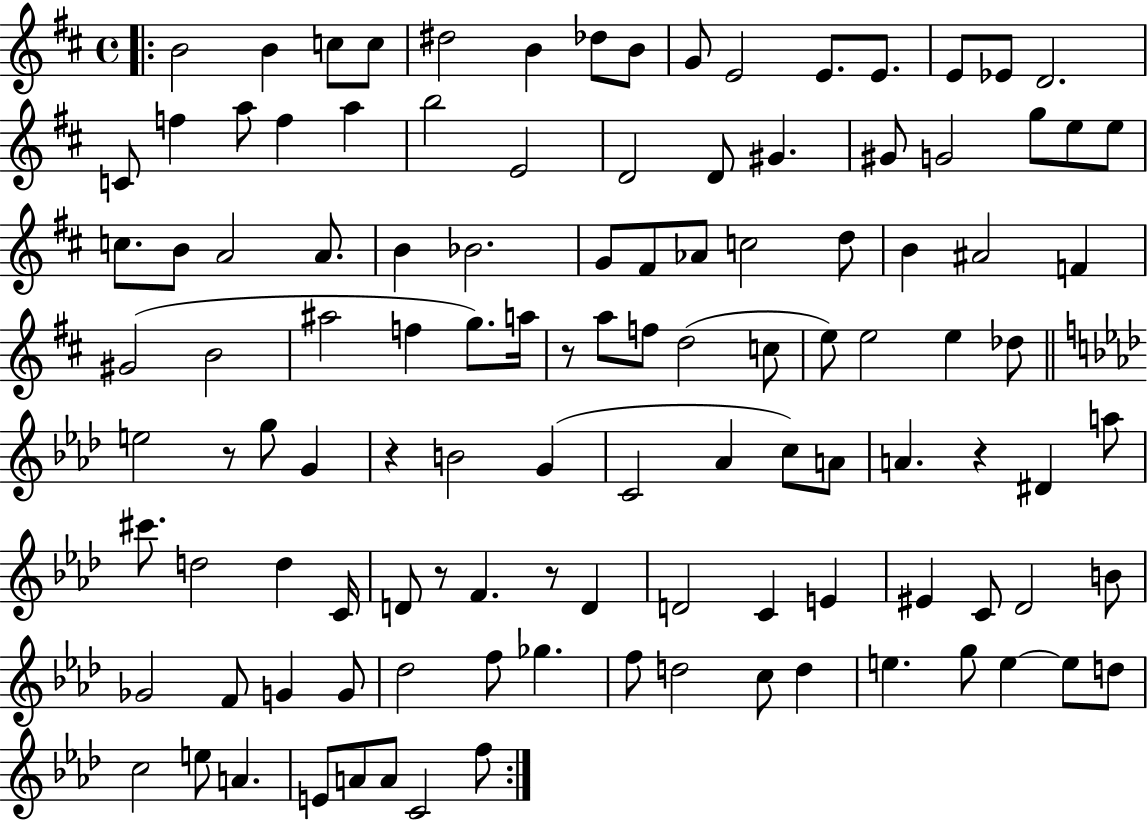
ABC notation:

X:1
T:
M:C
L:1/8
K:D
|: B4 B2 =c =c | ^d4 B2 _d B | G E4 E3/2 E3/2 | E _E D6 |
=C =f2 a =f2 a2 | b4 E4 | D4 D ^G3 | ^G =G4 =g e e |
=c3/2 B A4 A3/2 | B2 _B6 | G F _A =c4 d | B2 ^A4 =F2 |
(^G4 B4 | ^a4 =f2 g3/2) =a/2 | z a =f (d4 =c | e) e4 e2 _d ||
K:Fm
=e4 z g G2 | z2 =B4 (G2 | C4 A2 c) =A | =A3 z2 ^D2 =a |
^c'3/2 =d4 =d2 =C/2 | =D z F3 z =D2 | =D4 C2 =E2 | ^E2 C D4 =B |
_G4 F =G2 =G | d4 f _g3 | f =d4 c =d2 | =e3 g =e2- =e =d |
c4 =e =A3 | =E =A =A C4 f :|